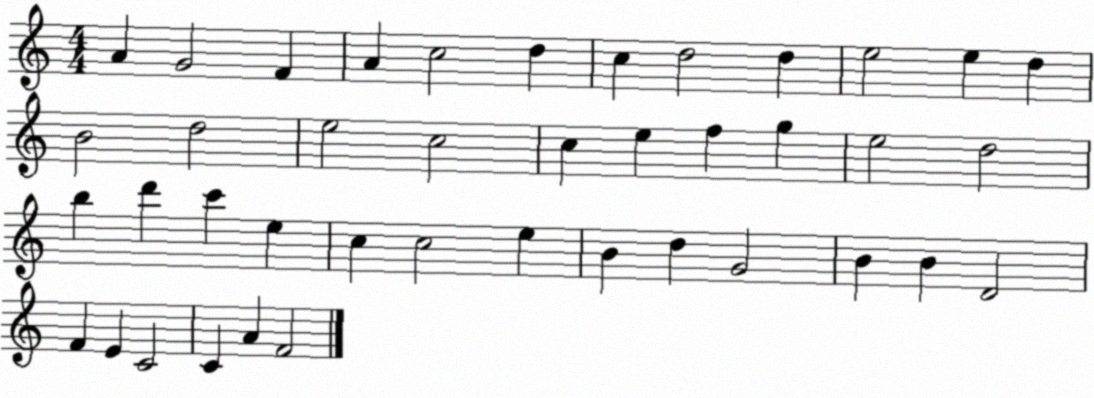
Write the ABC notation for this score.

X:1
T:
M:4/4
L:1/8
K:C
A2 G4 F2 | A2 c4 d2 | c2 d4 d2 | e4 e2 d2 |
B4 d4 | e4 c4 | c2 e2 f2 g2 | e4 d4 |
b2 d'2 c'2 e2 | c2 c4 e2 | B2 d2 G4 | B2 B2 D4 |
F2 E2 C4 | C2 A2 F4 |]